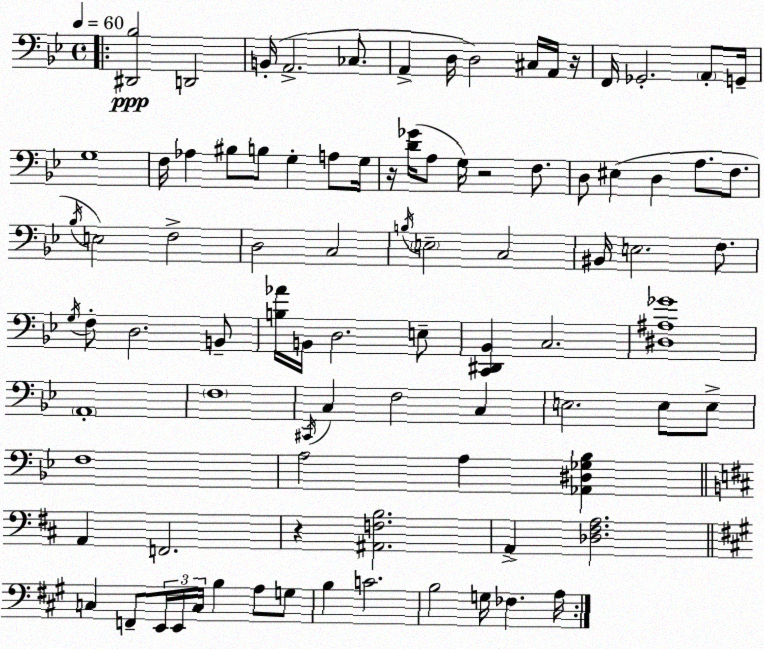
X:1
T:
M:C
L:1/8
Q:1/4=60
K:Gm clef=bass
|: !ppp![^D,,B,]4 =D,,4 | (.=B,,/2 !accent!A,,6 _C,3/2 | !accent!A,,2 D,/2 D,4) ^C,/2 A,,/2 z/2 | F,,/2 ._G,,6 .A,, !tenuto!=G,,/2 |
G,8 | F,/2 _A,2 ^B, =B, .G,2 =A, G,/2 | z/2 ([D_G]/2 A, =G,/2) z4 F,3/2 | D, (^E,2 D,2 A,3/2 F,3/2 |
{/B,/2} =E,4) !accent!F,4 | D,4 C,4 | {/=B,/2} !tenuto!=E,4 C,4 | ^B,,/2 =E,6 F,3/2 |
{/G,/2} .F, D,6 !tenuto!=B,, | [=B,_A]/2 =B,,/2 D,6 !tenuto!=E, | [C,,^D,,B,,]2 C,6 | [^D,^A,_G]8 |
.A,,8 | F,8 | {/^C,,/2} =C,2 F,4 =C,2 | =E,6 =E, !accent!=E, |
F,8 | A,4 A,2 [_A,,^D,_G,B,]2 ||
K:Bm clef=bass
A,,2 =F,,6 | z2 [^A,,=F,B,]6 | !accent!A,,2 [_D,F,A,]6 ||
K:A clef=bass
=C,2 !tenuto!=F,, (3E,,/2 E,,/2 =C,/2 B,2 A, =G, | B,2 =C6 | B,4 =G,/2 _F,3 A,/2 :|